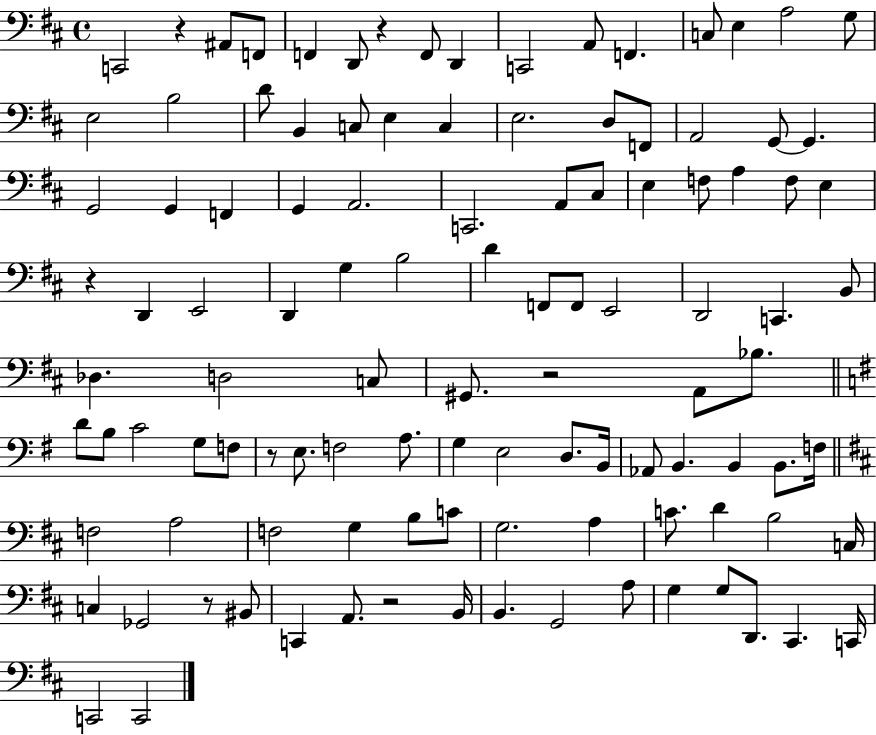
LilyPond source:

{
  \clef bass
  \time 4/4
  \defaultTimeSignature
  \key d \major
  c,2 r4 ais,8 f,8 | f,4 d,8 r4 f,8 d,4 | c,2 a,8 f,4. | c8 e4 a2 g8 | \break e2 b2 | d'8 b,4 c8 e4 c4 | e2. d8 f,8 | a,2 g,8~ g,4. | \break g,2 g,4 f,4 | g,4 a,2. | c,2. a,8 cis8 | e4 f8 a4 f8 e4 | \break r4 d,4 e,2 | d,4 g4 b2 | d'4 f,8 f,8 e,2 | d,2 c,4. b,8 | \break des4. d2 c8 | gis,8. r2 a,8 bes8. | \bar "||" \break \key e \minor d'8 b8 c'2 g8 f8 | r8 e8. f2 a8. | g4 e2 d8. b,16 | aes,8 b,4. b,4 b,8. f16 | \break \bar "||" \break \key b \minor f2 a2 | f2 g4 b8 c'8 | g2. a4 | c'8. d'4 b2 c16 | \break c4 ges,2 r8 bis,8 | c,4 a,8. r2 b,16 | b,4. g,2 a8 | g4 g8 d,8. cis,4. c,16 | \break c,2 c,2 | \bar "|."
}